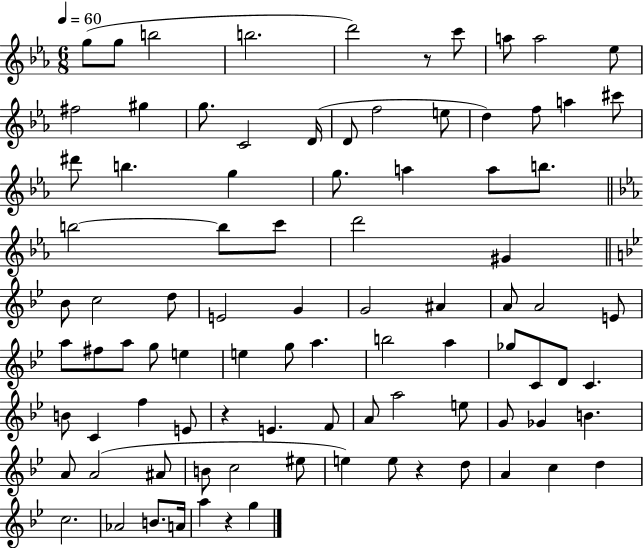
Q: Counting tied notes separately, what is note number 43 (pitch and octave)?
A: E4